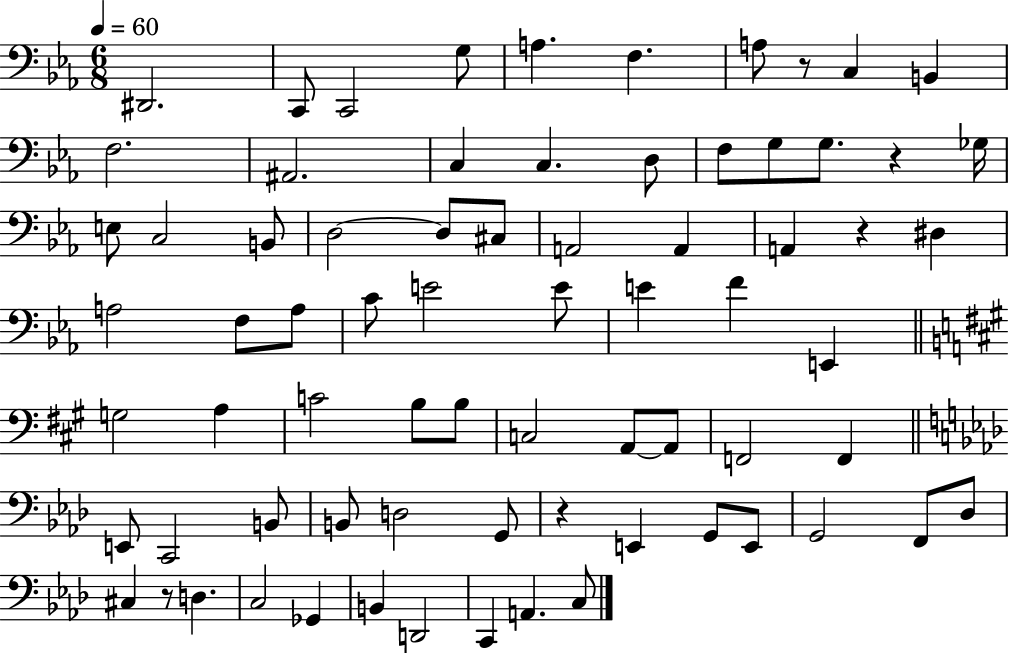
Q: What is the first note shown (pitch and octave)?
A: D#2